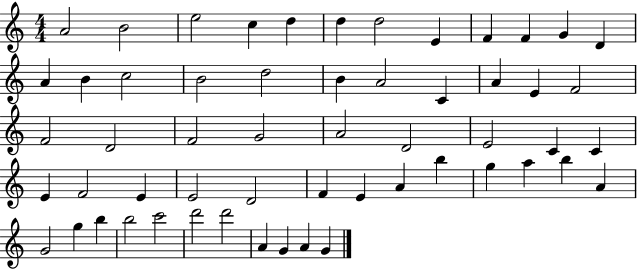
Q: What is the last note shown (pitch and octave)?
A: G4